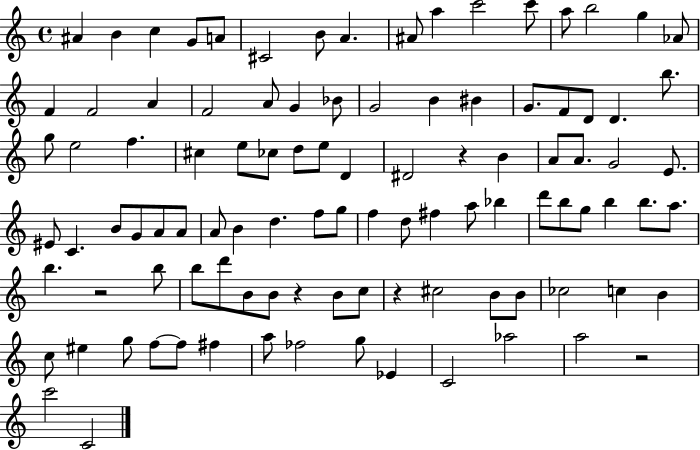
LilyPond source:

{
  \clef treble
  \time 4/4
  \defaultTimeSignature
  \key c \major
  ais'4 b'4 c''4 g'8 a'8 | cis'2 b'8 a'4. | ais'8 a''4 c'''2 c'''8 | a''8 b''2 g''4 aes'8 | \break f'4 f'2 a'4 | f'2 a'8 g'4 bes'8 | g'2 b'4 bis'4 | g'8. f'8 d'8 d'4. b''8. | \break g''8 e''2 f''4. | cis''4 e''8 ces''8 d''8 e''8 d'4 | dis'2 r4 b'4 | a'8 a'8. g'2 e'8. | \break eis'8 c'4. b'8 g'8 a'8 a'8 | a'8 b'4 d''4. f''8 g''8 | f''4 d''8 fis''4 a''8 bes''4 | d'''8 b''8 g''8 b''4 b''8. a''8. | \break b''4. r2 b''8 | b''8 d'''8 b'8 b'8 r4 b'8 c''8 | r4 cis''2 b'8 b'8 | ces''2 c''4 b'4 | \break c''8 eis''4 g''8 f''8~ f''8 fis''4 | a''8 fes''2 g''8 ees'4 | c'2 aes''2 | a''2 r2 | \break c'''2 c'2 | \bar "|."
}